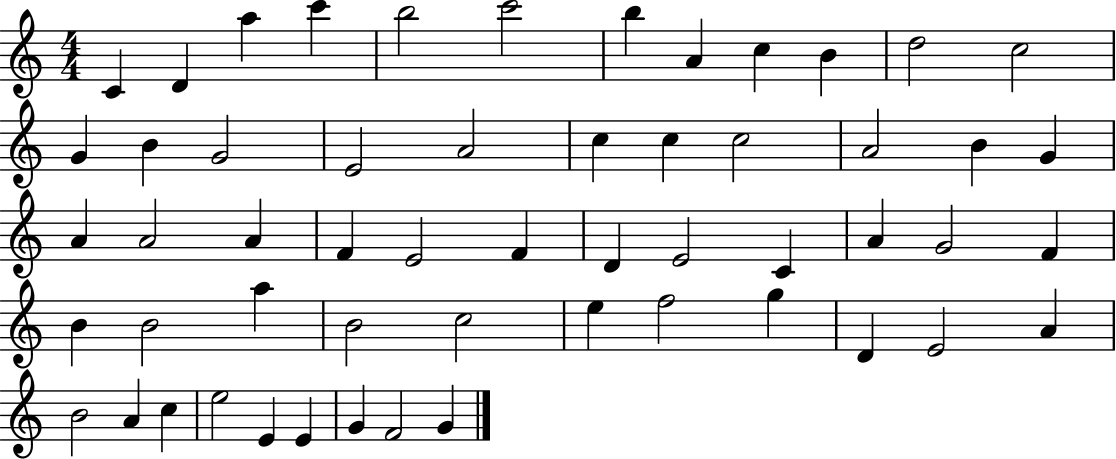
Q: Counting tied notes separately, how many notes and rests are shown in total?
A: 55